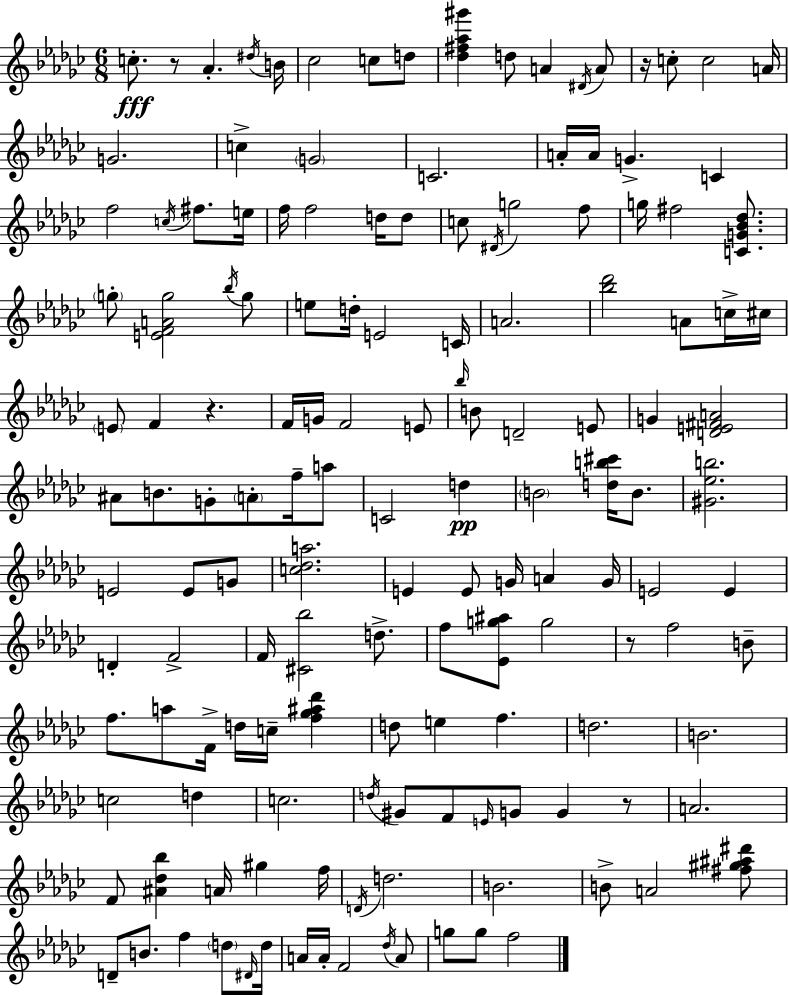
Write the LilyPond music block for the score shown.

{
  \clef treble
  \numericTimeSignature
  \time 6/8
  \key ees \minor
  c''8.-.\fff r8 aes'4.-. \acciaccatura { dis''16 } b'16 | ces''2 c''8 d''8 | <des'' fis'' aes'' gis'''>4 d''8 a'4 \acciaccatura { dis'16 } a'8 | r16 c''8-. c''2 a'16 | \break g'2. | c''4-> \parenthesize g'2 | c'2. | a'16-. a'16 g'4.-> c'4 | \break f''2 \acciaccatura { c''16 } fis''8. e''16 | f''16 f''2 d''16 d''8 | c''8 \acciaccatura { dis'16 } g''2 f''8 | g''16 fis''2 <c' g' bes' des''>8. | \break \parenthesize g''8-. <e' f' a' g''>2 \acciaccatura { bes''16 } g''8 | e''8 d''16-. e'2 c'16 | a'2. | <bes'' des'''>2 a'8 c''16-> cis''16 | \break \parenthesize e'8 f'4 r4. | f'16 g'16 f'2 e'8 | \grace { bes''16 } b'8 d'2-- e'8 | g'4 <d' e' fis' a'>2 | \break ais'8 b'8. g'8-. \parenthesize a'8-. f''16-- a''8 | c'2 d''4\pp | \parenthesize b'2 <d'' b'' cis'''>16 b'8. | <gis' ees'' b''>2. | \break e'2 e'8 g'8 | <c'' des'' a''>2. | e'4 e'8 g'16 a'4 g'16 | e'2 e'4 | \break d'4-. f'2-> | f'16 <cis' bes''>2 d''8.-> | f''8 <ees' g'' ais''>8 g''2 | r8 f''2 b'8-- | \break f''8. a''8 f'16-> d''16 c''16-- <f'' ges'' ais'' des'''>4 | d''8 e''4 f''4. | d''2. | b'2. | \break c''2 d''4 | c''2. | \acciaccatura { d''16 } gis'8 f'8 \grace { e'16 } g'8 g'4 r8 | a'2. | \break f'8 <ais' des'' bes''>4 a'16 gis''4 f''16 | \acciaccatura { d'16 } d''2. | b'2. | b'8-> a'2 <fis'' gis'' ais'' dis'''>8 | \break d'8-- b'8. f''4 \parenthesize d''8 \grace { dis'16 } d''16 | a'16 a'16-. f'2 \acciaccatura { des''16 } a'8 | g''8 g''8 f''2 | \bar "|."
}